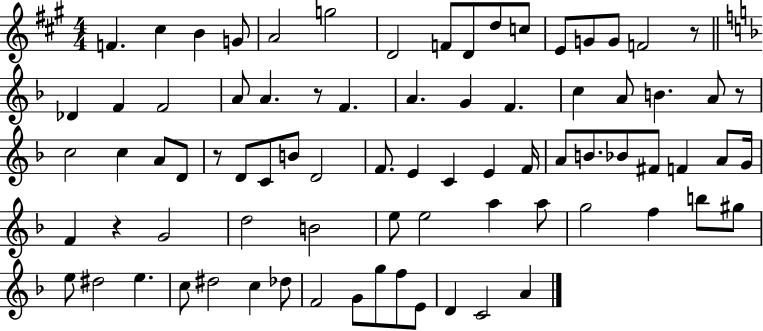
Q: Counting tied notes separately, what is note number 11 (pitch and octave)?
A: C5